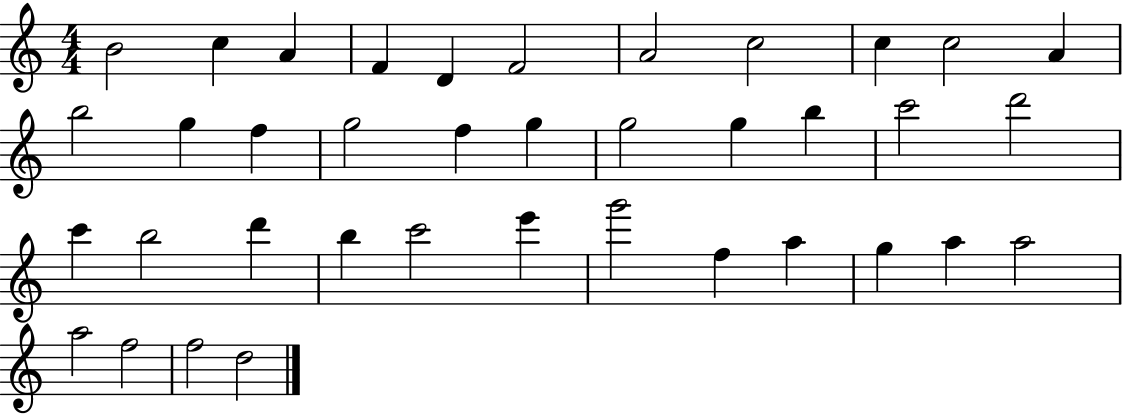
X:1
T:
M:4/4
L:1/8
K:C
B4 c2 A2 | F2 D2 F4 | A4 c4 | c2 c4 A2 |
b4 g2 f2 | g4 f2 g2 | g4 g2 b2 | c'4 d'4 |
c'2 b4 d'2 | b2 c'4 e'2 | g'4 f2 a2 | g2 a2 a4 |
a4 f4 | f4 d4 |]